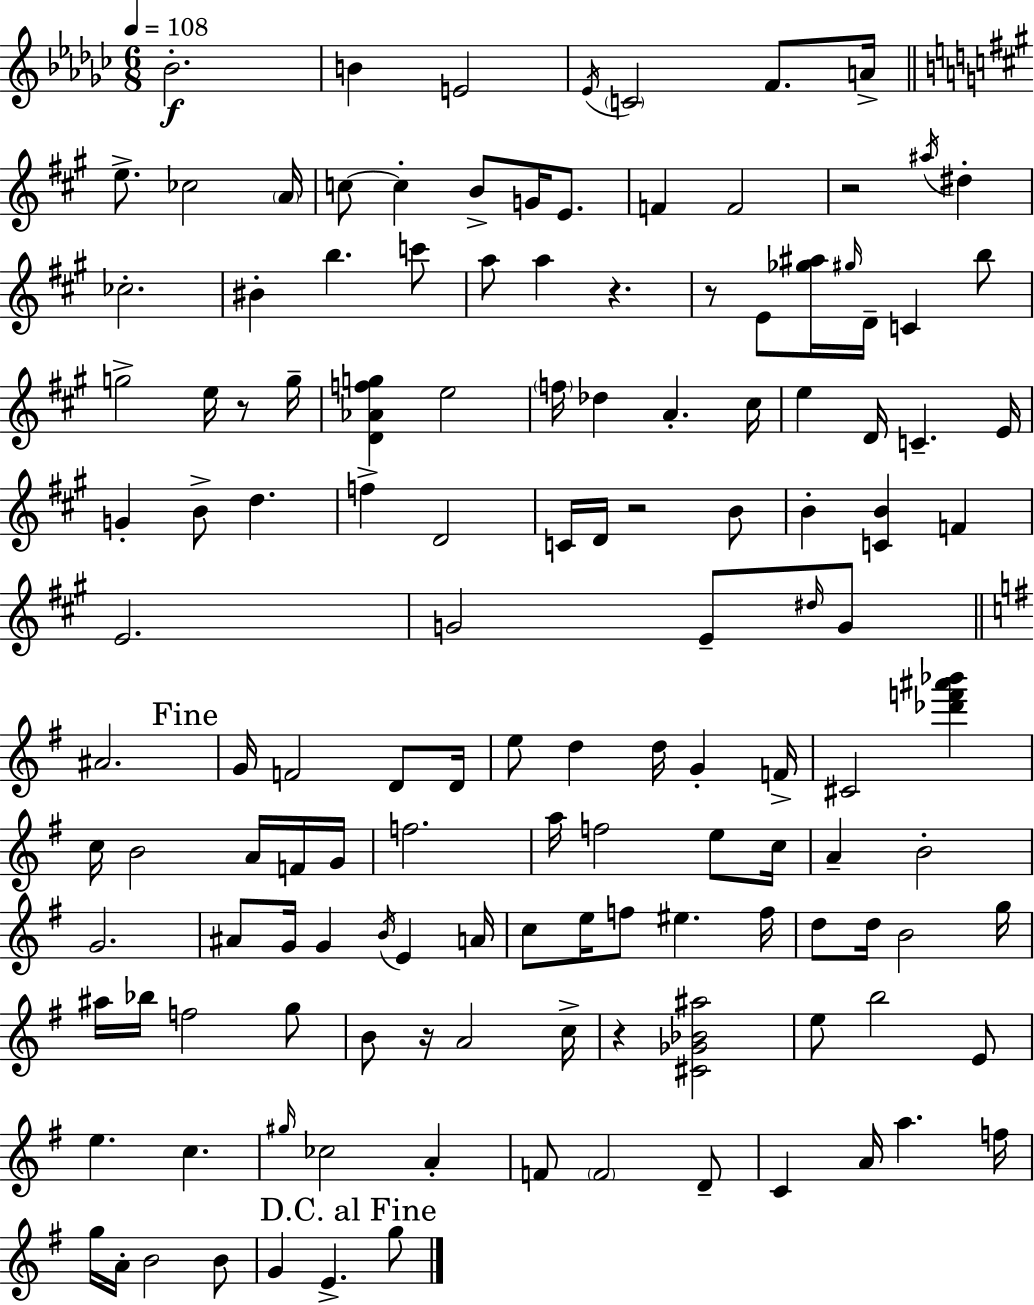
{
  \clef treble
  \numericTimeSignature
  \time 6/8
  \key ees \minor
  \tempo 4 = 108
  bes'2.-.\f | b'4 e'2 | \acciaccatura { ees'16 } \parenthesize c'2 f'8. a'16-> | \bar "||" \break \key a \major e''8.-> ces''2 \parenthesize a'16 | c''8~ c''4-. b'8-> g'16 e'8. | f'4 f'2 | r2 \acciaccatura { ais''16 } dis''4-. | \break ces''2.-. | bis'4-. b''4. c'''8 | a''8 a''4 r4. | r8 e'8 <ges'' ais''>16 \grace { gis''16 } d'16-- c'4 b''8 | \break g''2-> e''16 r8 g''16-- | <d' aes' f'' g''>4 e''2 | \parenthesize f''16 des''4 a'4.-. cis''16 | e''4 d'16 c'4.-- e'16 | \break g'4-. b'8-> d''4. | f''4-> d'2 | c'16 d'16 r2 b'8 | b'4-. <c' b'>4 f'4 | \break e'2. | g'2 e'8-- \grace { dis''16 } g'8 | \bar "||" \break \key e \minor ais'2. | \once \override Score.RehearsalMark.break-visibility = #begin-of-line-invisible \once \override Score.RehearsalMark.self-alignment-X = #RIGHT \mark "Fine" g'16 f'2 d'8 d'16 | e''8 d''4 d''16 g'4-. f'16-> | cis'2 <des''' f''' ais''' bes'''>4 | \break c''16 b'2 a'16 f'16 g'16 | f''2. | a''16 f''2 e''8 c''16 | a'4-- b'2-. | \break g'2. | ais'8 g'16 g'4 \acciaccatura { b'16 } e'4 a'16 | c''8 e''16 f''8 eis''4. f''16 | d''8 d''16 b'2 g''16 | \break ais''16 bes''16 f''2 g''8 | b'8 r16 a'2 c''16-> | r4 <cis' ges' bes' ais''>2 | e''8 b''2 e'8 | \break e''4. c''4. | \grace { gis''16 } ces''2 a'4-. | f'8 \parenthesize f'2 d'8-- | c'4 a'16 a''4. f''16 | \break g''16 a'16-. b'2 b'8 | g'4 e'4.-> g''8 | \once \override Score.RehearsalMark.break-visibility = #begin-of-line-invisible \once \override Score.RehearsalMark.self-alignment-X = #RIGHT \mark "D.C. al Fine" \bar "|."
}